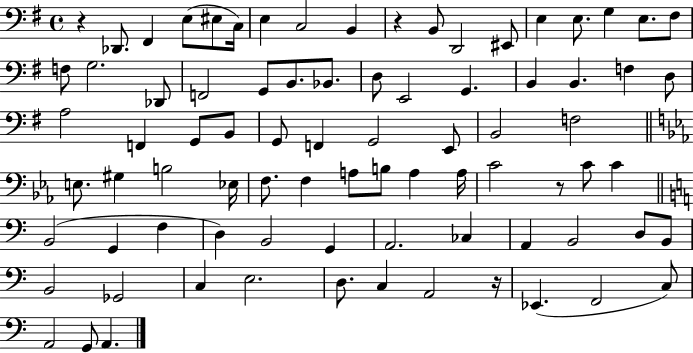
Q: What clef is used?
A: bass